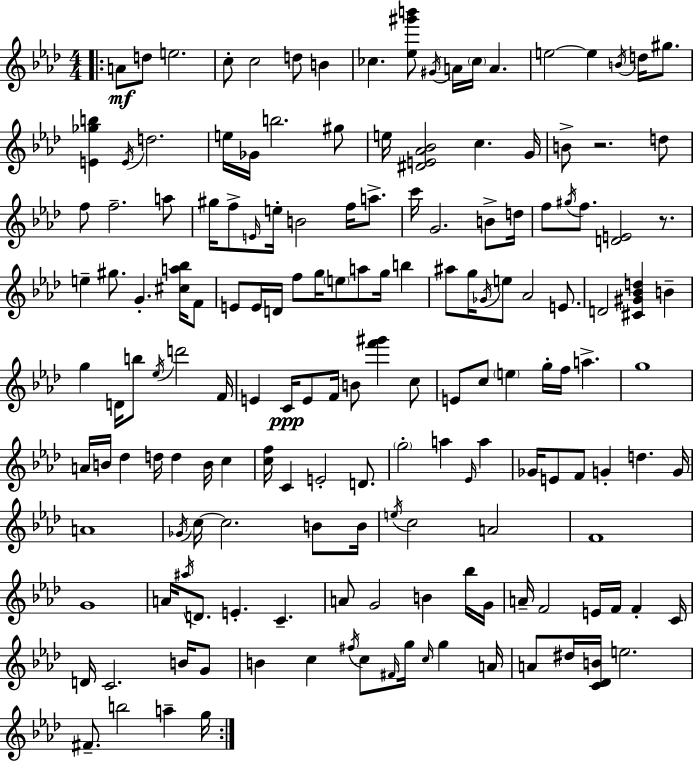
{
  \clef treble
  \numericTimeSignature
  \time 4/4
  \key f \minor
  \repeat volta 2 { \bar ".|:" a'8\mf d''8 e''2. | c''8-. c''2 d''8 b'4 | ces''4. <ees'' gis''' b'''>8 \acciaccatura { gis'16 } a'16 \parenthesize ces''16 a'4. | e''2~ e''4 \acciaccatura { b'16 } d''16 gis''8. | \break <e' ges'' b''>4 \acciaccatura { e'16 } d''2. | e''16 ges'16 b''2. gis''8 | e''16 <dis' e' aes' bes'>2 c''4. g'16 | b'8-> r2. d''8 | \break f''8 f''2.-- a''8 | gis''16 f''8-> \grace { e'16 } e''16-. b'2 f''16 a''8.-> | c'''16 g'2. b'8-> d''16 | f''8 \acciaccatura { gis''16 } f''8. <d' e'>2 r8. | \break e''4-- gis''8. g'4.-. <cis'' a'' bes''>16 f'8 | e'8 e'16 d'16 f''8 g''16 \parenthesize e''8 a''8 g''16 b''4 | ais''8 g''16 \acciaccatura { ges'16 } e''8 aes'2 e'8. | d'2 <cis' gis' bes' d''>4 b'4-- | \break g''4 d'16 b''8 \acciaccatura { ees''16 } d'''2 f'16 | e'4 c'16\ppp e'8 f'16 b'8 <f''' gis'''>4 c''8 | e'8 c''8 \parenthesize e''4 g''16-. f''16 a''4.-> | g''1 | \break a'16 b'16 des''4 d''16 d''4 b'16 c''4 | <c'' f''>16 c'4 e'2-. d'8. | \parenthesize g''2-. a''4 \grace { ees'16 } a''4 | ges'16 e'8 f'8 g'4-. d''4. g'16 | \break a'1 | \acciaccatura { ges'16 } c''16~ c''2. b'8 b'16 | \acciaccatura { e''16 } c''2 a'2 | f'1 | \break g'1 | a'16 \acciaccatura { ais''16 } d'8. e'4.-. c'4.-- | a'8 g'2 b'4 bes''16 g'16 | a'16-- f'2 e'16 f'16 f'4-. c'16 | \break d'16 c'2. b'16 g'8 | b'4 c''4 \acciaccatura { fis''16 } c''8 \grace { fis'16 } g''16 \grace { c''16 } g''4 a'16 | a'8 dis''16 <c' des' b'>16 e''2. | fis'8.-- b''2 a''4-- g''16 | \break }
}